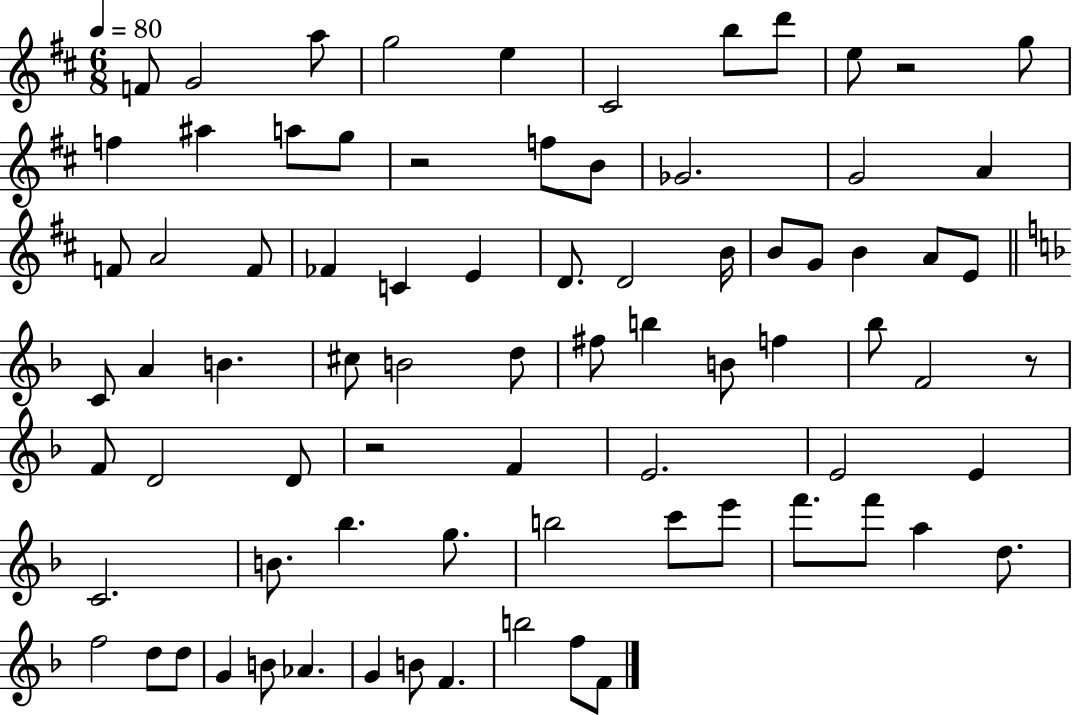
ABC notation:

X:1
T:
M:6/8
L:1/8
Q:1/4=80
K:D
=F G4 a | g4 e2 | C4 b d' | e z4 g |
=f2 ^a2 =a g | z4 =f B | _G6 | G4 A2 |
=F A4 =F | _F2 =C2 E2 | D3/2 D4 B/2 | B G B2 A E ||
K:F
C A2 =B3 | ^c =B4 d | ^f =b2 =B =f2 | b F4 z |
F D4 D | z4 F2 | E6 | E4 E2 |
C6 | =B3/2 _b3 g3/2 | =b4 c' e' | f'3/2 f' a2 d3/2 |
f4 d d | G2 =B _A3 | G2 =B F3 | =b4 f F |]